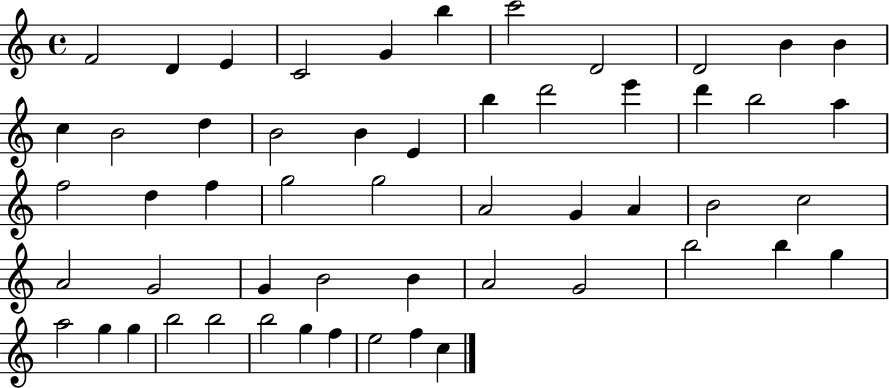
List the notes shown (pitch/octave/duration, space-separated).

F4/h D4/q E4/q C4/h G4/q B5/q C6/h D4/h D4/h B4/q B4/q C5/q B4/h D5/q B4/h B4/q E4/q B5/q D6/h E6/q D6/q B5/h A5/q F5/h D5/q F5/q G5/h G5/h A4/h G4/q A4/q B4/h C5/h A4/h G4/h G4/q B4/h B4/q A4/h G4/h B5/h B5/q G5/q A5/h G5/q G5/q B5/h B5/h B5/h G5/q F5/q E5/h F5/q C5/q